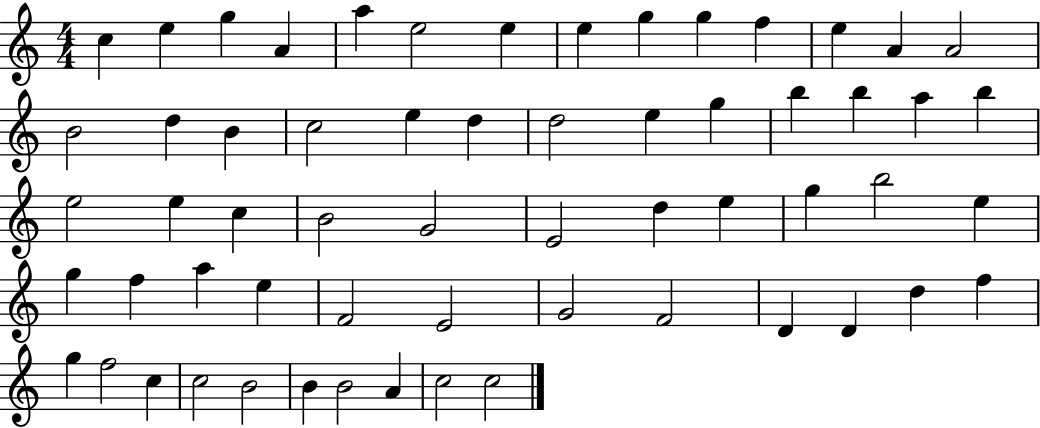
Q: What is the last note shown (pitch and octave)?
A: C5